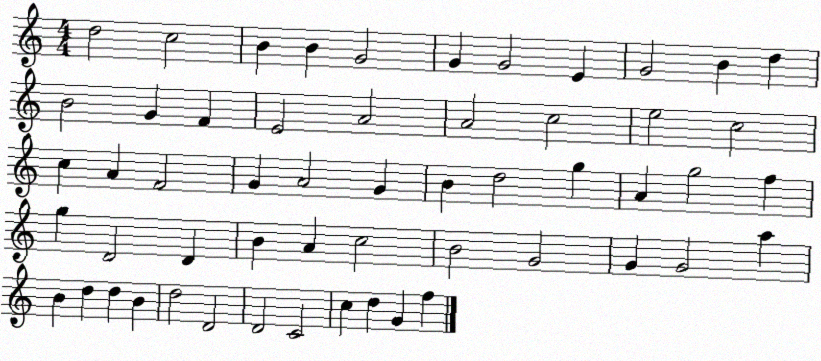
X:1
T:
M:4/4
L:1/8
K:C
d4 c4 | B2 B2 G4 | G2 G4 E2 | G4 B2 d2 |
B4 G2 F2 | E4 A4 | A4 c4 | e4 c4 |
c2 A2 F4 | G2 A4 G2 | B2 d4 g2 | A2 g4 f2 |
g2 D4 D2 | B2 A2 c4 | B4 G4 | G2 G4 a2 |
B2 d2 d2 B2 | d4 D4 | D4 C4 | c2 d2 G2 f2 |]